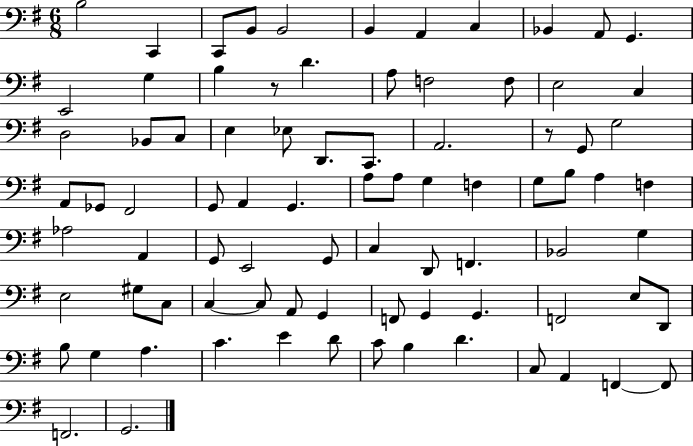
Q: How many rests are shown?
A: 2